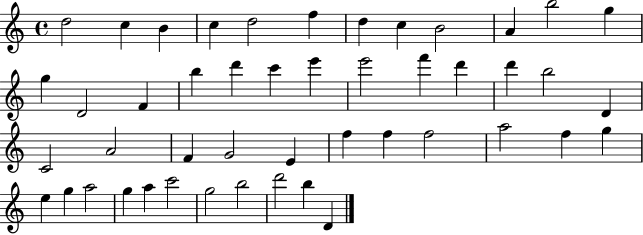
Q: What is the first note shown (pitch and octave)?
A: D5